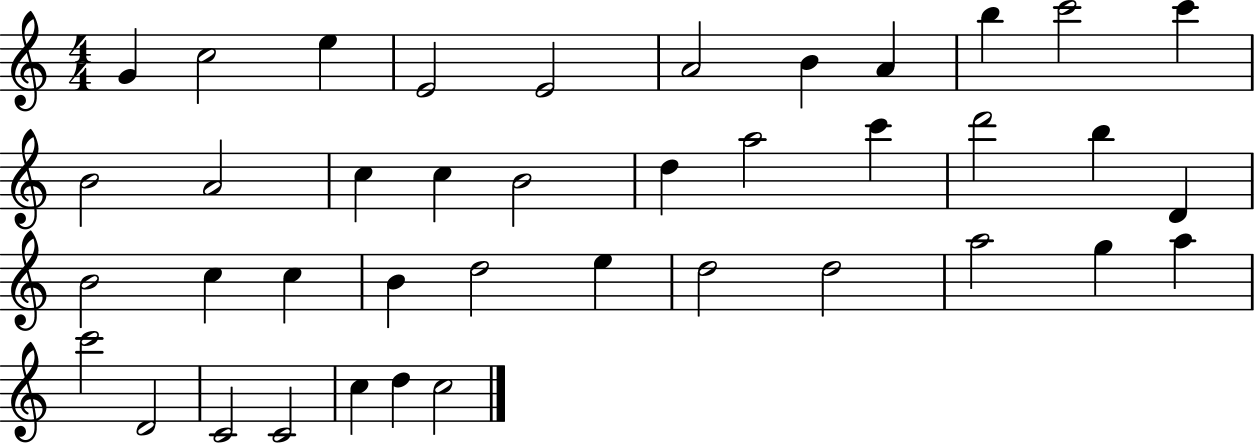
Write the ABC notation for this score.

X:1
T:
M:4/4
L:1/8
K:C
G2 c4 e2 | E4 E4 | A4 B2 A2 | b2 c'4 c'2 |
B4 A4 | c2 c2 B4 | d2 a4 c'2 | d'4 b2 D2 |
B4 c2 c2 | B2 d4 e2 | d4 d4 | a4 g2 a2 |
c'4 D4 | C4 C4 | c2 d2 c4 |]